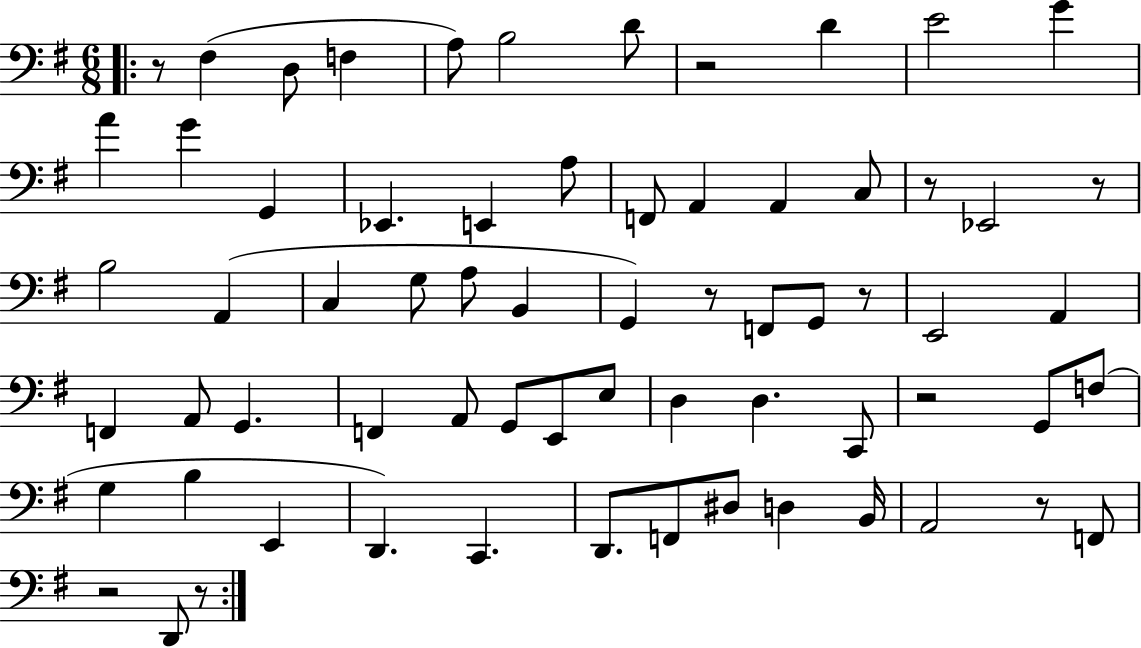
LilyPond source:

{
  \clef bass
  \numericTimeSignature
  \time 6/8
  \key g \major
  \repeat volta 2 { \bar ".|:" r8 fis4( d8 f4 | a8) b2 d'8 | r2 d'4 | e'2 g'4 | \break a'4 g'4 g,4 | ees,4. e,4 a8 | f,8 a,4 a,4 c8 | r8 ees,2 r8 | \break b2 a,4( | c4 g8 a8 b,4 | g,4) r8 f,8 g,8 r8 | e,2 a,4 | \break f,4 a,8 g,4. | f,4 a,8 g,8 e,8 e8 | d4 d4. c,8 | r2 g,8 f8( | \break g4 b4 e,4 | d,4.) c,4. | d,8. f,8 dis8 d4 b,16 | a,2 r8 f,8 | \break r2 d,8 r8 | }
}